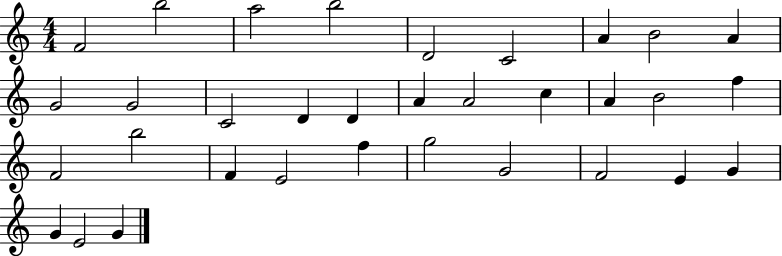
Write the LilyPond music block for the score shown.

{
  \clef treble
  \numericTimeSignature
  \time 4/4
  \key c \major
  f'2 b''2 | a''2 b''2 | d'2 c'2 | a'4 b'2 a'4 | \break g'2 g'2 | c'2 d'4 d'4 | a'4 a'2 c''4 | a'4 b'2 f''4 | \break f'2 b''2 | f'4 e'2 f''4 | g''2 g'2 | f'2 e'4 g'4 | \break g'4 e'2 g'4 | \bar "|."
}